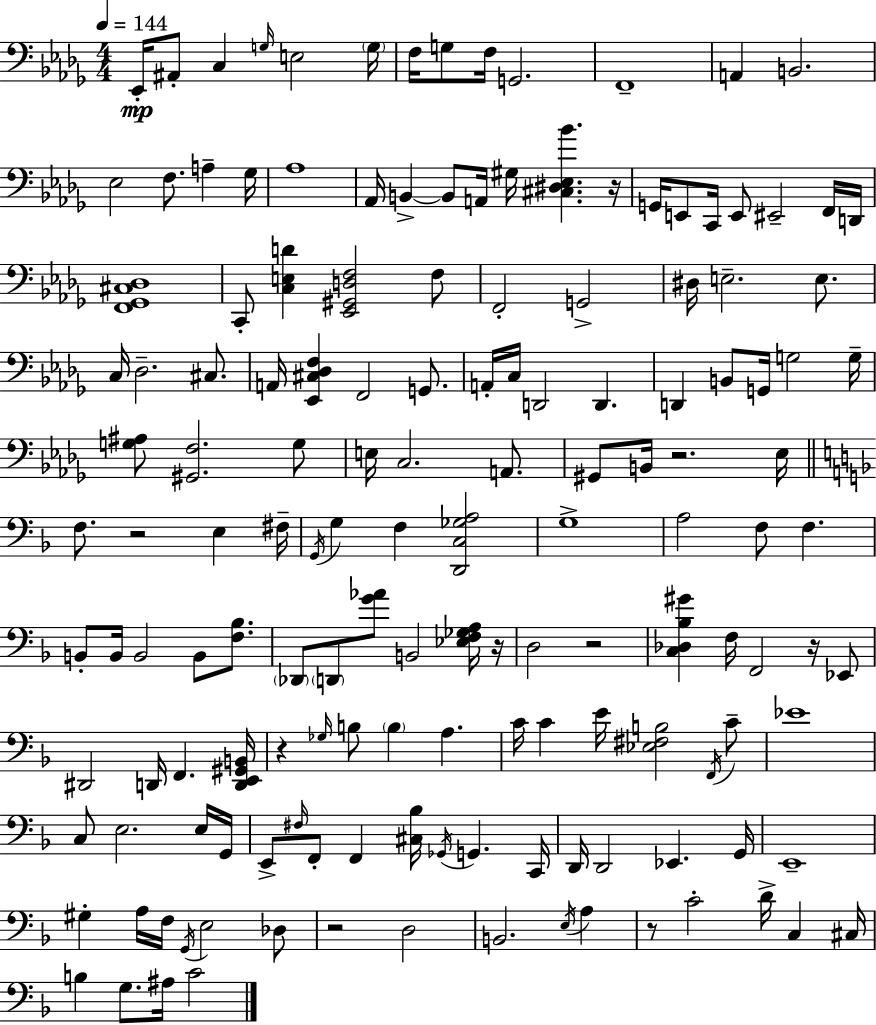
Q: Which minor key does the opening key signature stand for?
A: Bb minor